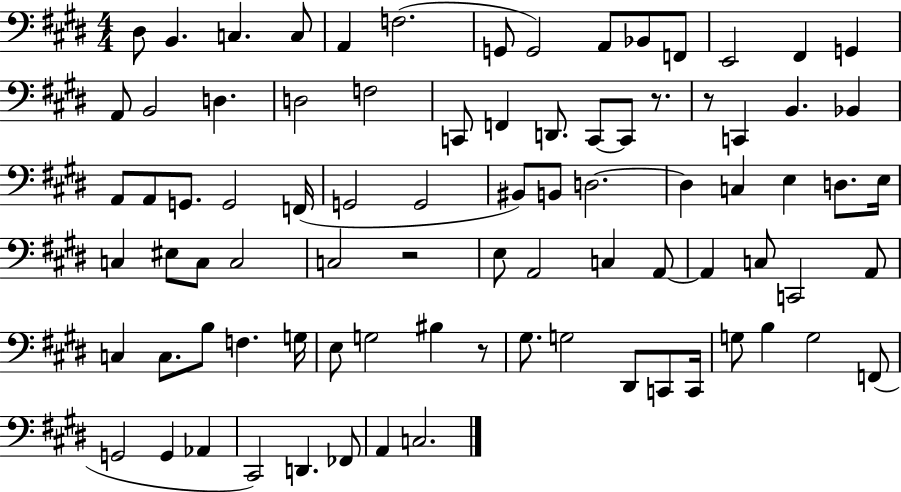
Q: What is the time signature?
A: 4/4